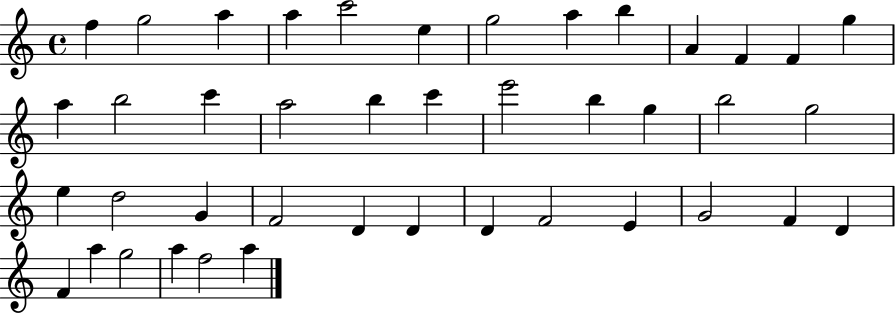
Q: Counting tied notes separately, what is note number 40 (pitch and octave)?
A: A5